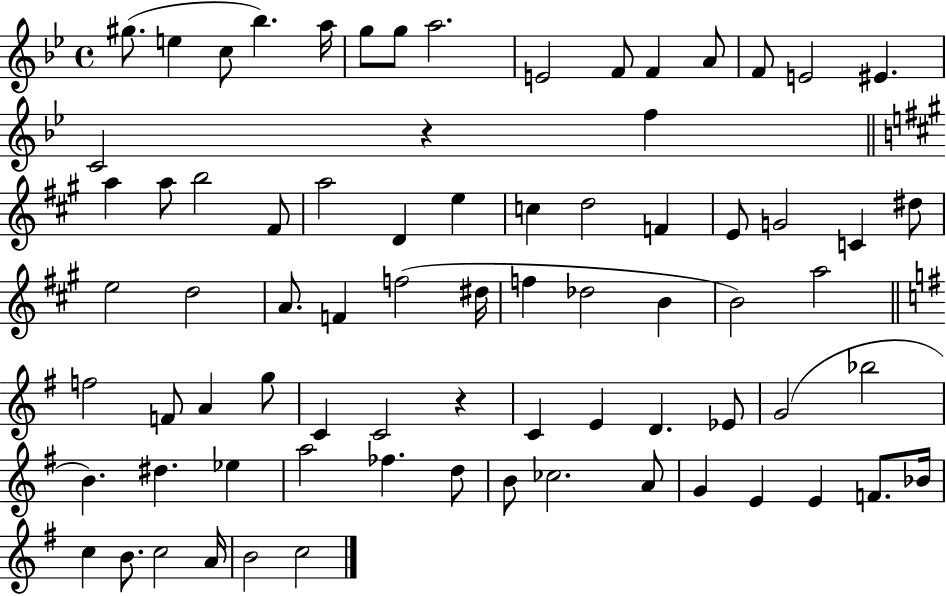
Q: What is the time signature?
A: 4/4